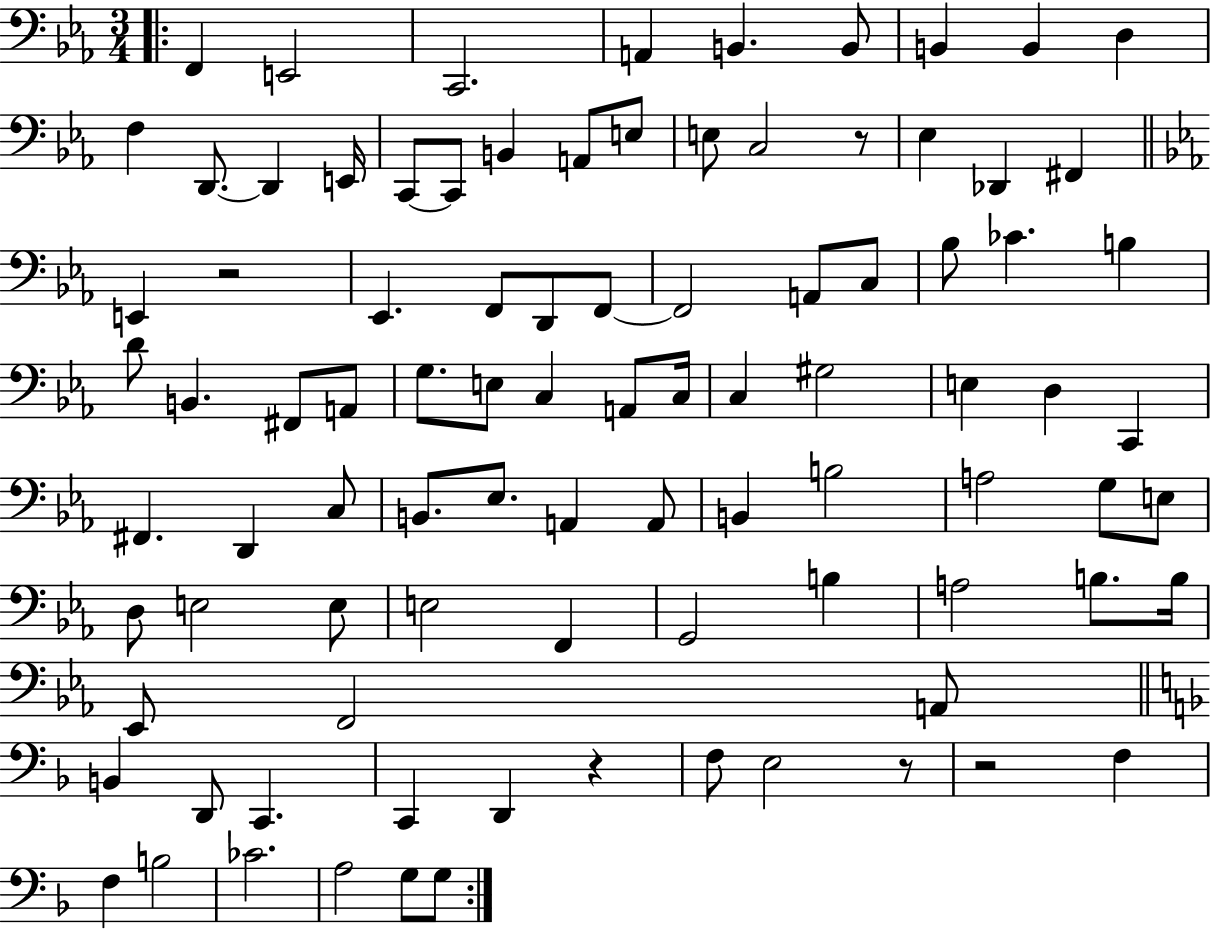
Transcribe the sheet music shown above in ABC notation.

X:1
T:
M:3/4
L:1/8
K:Eb clef=bass
|: F,,2 =E,,4 | C,,6 | =A,,2 =B,,3 =B,, | =B,,2 =B,,2 D,2 |
F,2 D,,3/2- D,,2 =E,,/2 | C,,- C,, =B,,2 =A,, =E, | =E, C,4 z | E,2 _D,,2 ^F,,2 ||
K:Cm clef=bass
=E,,2 z4 | E,,3 F,, D,, F,,- | F,,4 =A,, C, | B, _C3 =B,2 |
D =B,,3 ^F,, =A,, | G,3/2 =E, C,2 =A,, C,/2 | C,2 ^G,4 | =E,2 D,2 C,,2 |
^F,,3 D,,2 C, | =B,,3/2 E,3/2 =A,,2 =A,, | =B,,2 =B,4 | =A,4 G, =E, |
D, =E,4 =E, | =E,4 F,,2 | G,,4 =B,2 | =A,4 =B,3/2 =B,/2 |
E,, F,,4 =A,, ||
K:Dm clef=bass
=B,,2 D,, C,,3 | C,,2 D,,2 z2 | F, E,4 z | z4 F,2 |
F,2 =B,4 | _C6 | A,4 G, G, :|